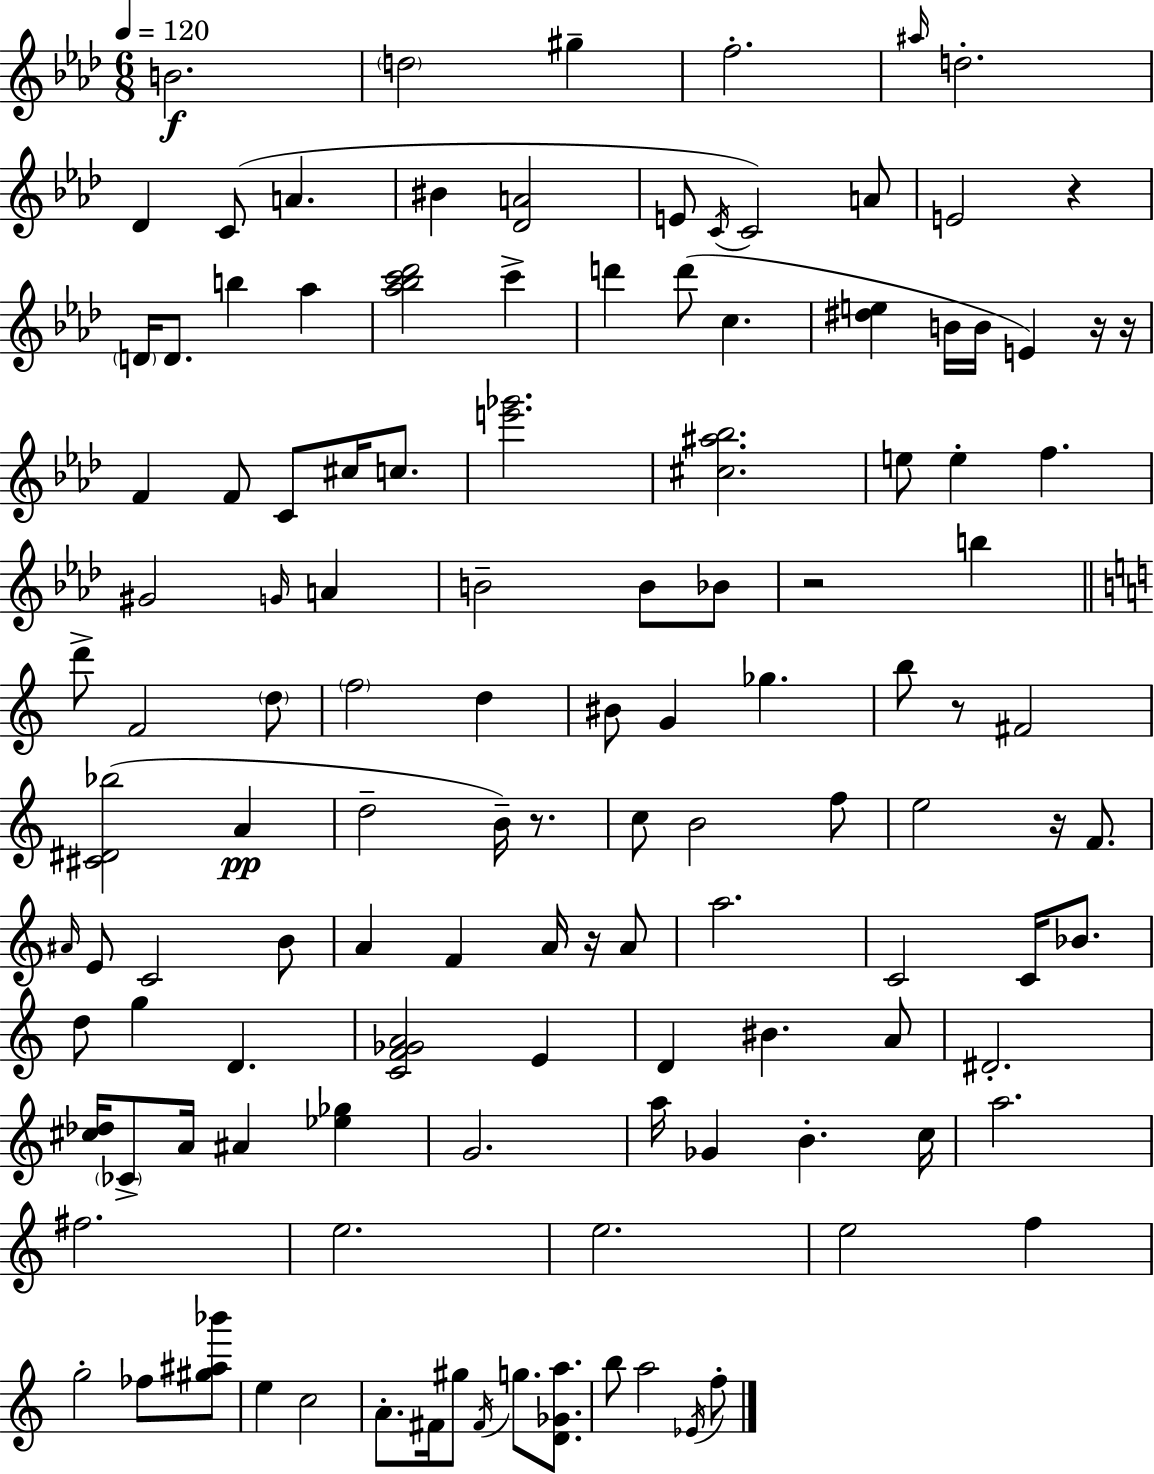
{
  \clef treble
  \numericTimeSignature
  \time 6/8
  \key aes \major
  \tempo 4 = 120
  b'2.\f | \parenthesize d''2 gis''4-- | f''2.-. | \grace { ais''16 } d''2.-. | \break des'4 c'8( a'4. | bis'4 <des' a'>2 | e'8 \acciaccatura { c'16 }) c'2 a'8 | e'2 r4 | \break \parenthesize d'16 d'8. b''4 aes''4 | <aes'' bes'' c''' des'''>2 c'''4-> | d'''4 d'''8( c''4. | <dis'' e''>4 b'16 b'16 e'4) r16 r16 | \break f'4 f'8 c'8 cis''16 c''8. | <e''' ges'''>2. | <cis'' ais'' bes''>2. | e''8 e''4-. f''4. | \break gis'2 \grace { g'16 } a'4 | b'2-- b'8 bes'8 | r2 b''4 | \bar "||" \break \key c \major d'''8-> f'2 \parenthesize d''8 | \parenthesize f''2 d''4 | bis'8 g'4 ges''4. | b''8 r8 fis'2 | \break <cis' dis' bes''>2( a'4\pp | d''2-- b'16--) r8. | c''8 b'2 f''8 | e''2 r16 f'8. | \break \grace { ais'16 } e'8 c'2 b'8 | a'4 f'4 a'16 r16 a'8 | a''2. | c'2 c'16 bes'8. | \break d''8 g''4 d'4. | <c' f' ges' a'>2 e'4 | d'4 bis'4. a'8 | dis'2.-. | \break <cis'' des''>16 \parenthesize ces'8-> a'16 ais'4 <ees'' ges''>4 | g'2. | a''16 ges'4 b'4.-. c''16 | a''2. | \break fis''2. | e''2. | e''2. | e''2 f''4 | \break g''2-. fes''8 <gis'' ais'' bes'''>8 | e''4 c''2 | a'8.-. fis'16 gis''8 \acciaccatura { fis'16 } g''8. <d' ges' a''>8. | b''8 a''2 \acciaccatura { ees'16 } f''8-. | \break \bar "|."
}